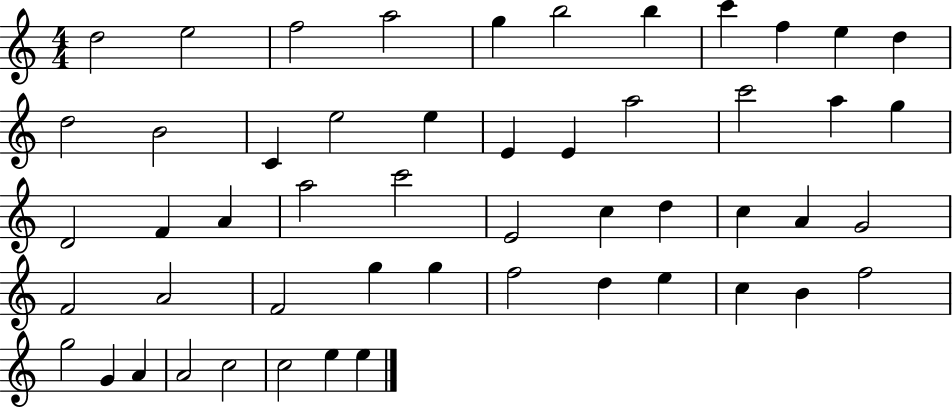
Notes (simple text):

D5/h E5/h F5/h A5/h G5/q B5/h B5/q C6/q F5/q E5/q D5/q D5/h B4/h C4/q E5/h E5/q E4/q E4/q A5/h C6/h A5/q G5/q D4/h F4/q A4/q A5/h C6/h E4/h C5/q D5/q C5/q A4/q G4/h F4/h A4/h F4/h G5/q G5/q F5/h D5/q E5/q C5/q B4/q F5/h G5/h G4/q A4/q A4/h C5/h C5/h E5/q E5/q